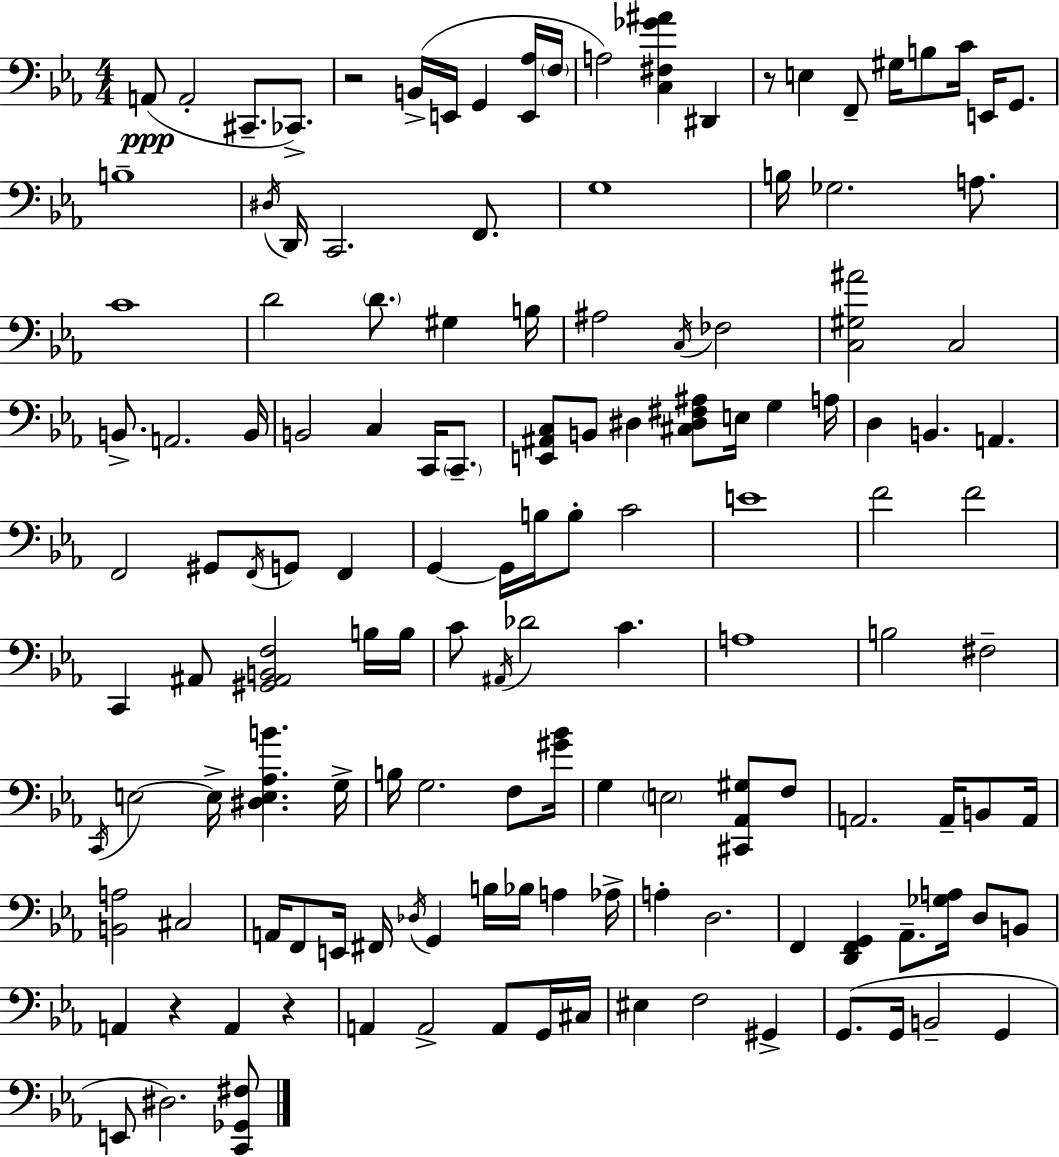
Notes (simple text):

A2/e A2/h C#2/e. Cb2/e. R/h B2/s E2/s G2/q [E2,Ab3]/s F3/s A3/h [C3,F#3,Gb4,A#4]/q D#2/q R/e E3/q F2/e G#3/s B3/e C4/s E2/s G2/e. B3/w {D#3/s} D2/s C2/h. F2/e. G3/w B3/s Gb3/h. A3/e. C4/w D4/h D4/e. G#3/q B3/s A#3/h {C3/s} Fb3/h [C3,G#3,A#4]/h C3/h B2/e. A2/h. B2/s B2/h C3/q C2/s C2/e. [E2,A#2,C3]/e B2/e D#3/q [C#3,D#3,F#3,A#3]/e E3/s G3/q A3/s D3/q B2/q. A2/q. F2/h G#2/e {F2/s} G2/e F2/q G2/q G2/s B3/s B3/e C4/h E4/w F4/h F4/h C2/q A#2/e [G#2,A#2,B2,F3]/h B3/s B3/s C4/e {A#2/s} Db4/h C4/q. A3/w B3/h F#3/h {C2/s} E3/h E3/s [D#3,E3,Ab3,B4]/q. G3/s B3/s G3/h. F3/e [G#4,Bb4]/s G3/q E3/h [C#2,Ab2,G#3]/e F3/e A2/h. A2/s B2/e A2/s [B2,A3]/h C#3/h A2/s F2/e E2/s F#2/s {Db3/s} G2/q B3/s Bb3/s A3/q Ab3/s A3/q D3/h. F2/q [D2,F2,G2]/q Ab2/e. [Gb3,A3]/s D3/e B2/e A2/q R/q A2/q R/q A2/q A2/h A2/e G2/s C#3/s E#3/q F3/h G#2/q G2/e. G2/s B2/h G2/q E2/e D#3/h. [C2,Gb2,F#3]/e